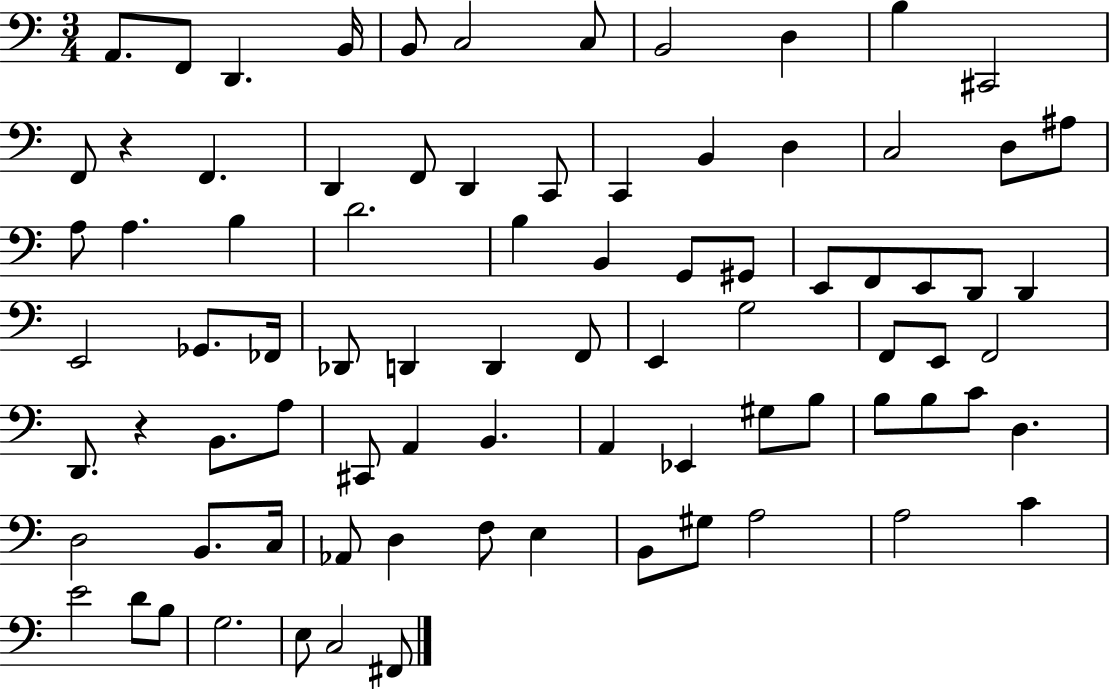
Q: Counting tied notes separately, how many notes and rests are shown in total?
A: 83